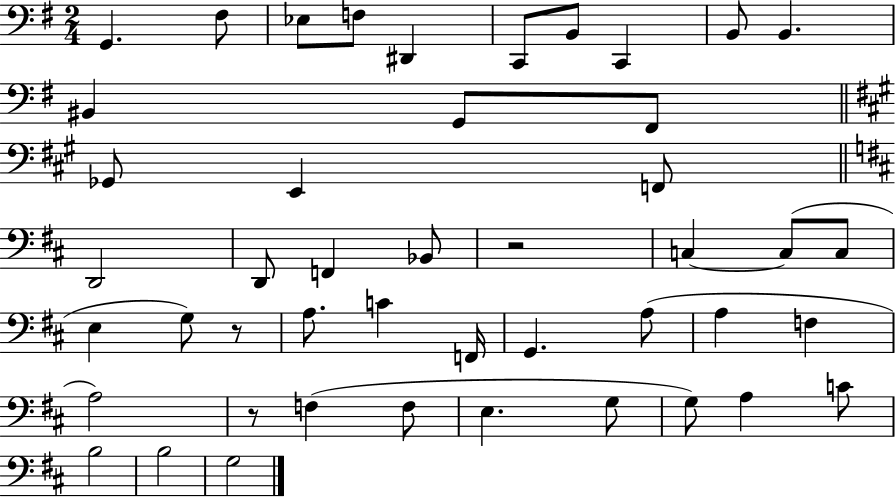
X:1
T:
M:2/4
L:1/8
K:G clef=bass
G,,3 F, | _E, =F, ^D,,2 | C,, B,, C,,2 | B,, B,,3 |
^B,,2 G,, F,, ||
K:A clef=bass
_G,, E,,2 =F,, ||
K:D clef=bass
D,,4 | D,, =F,,2 _B,, | z4 | =C,2- (=C, =C, |
E,2 G,) z | A,3/2 =C2 =F,,/2 | G,,3 (A, | A,2 =F,2 |
A,4) | z (=F,2 =F, | E,3 G, | G,) A,2 =C |
B,4 | B,4 | G,4 |]